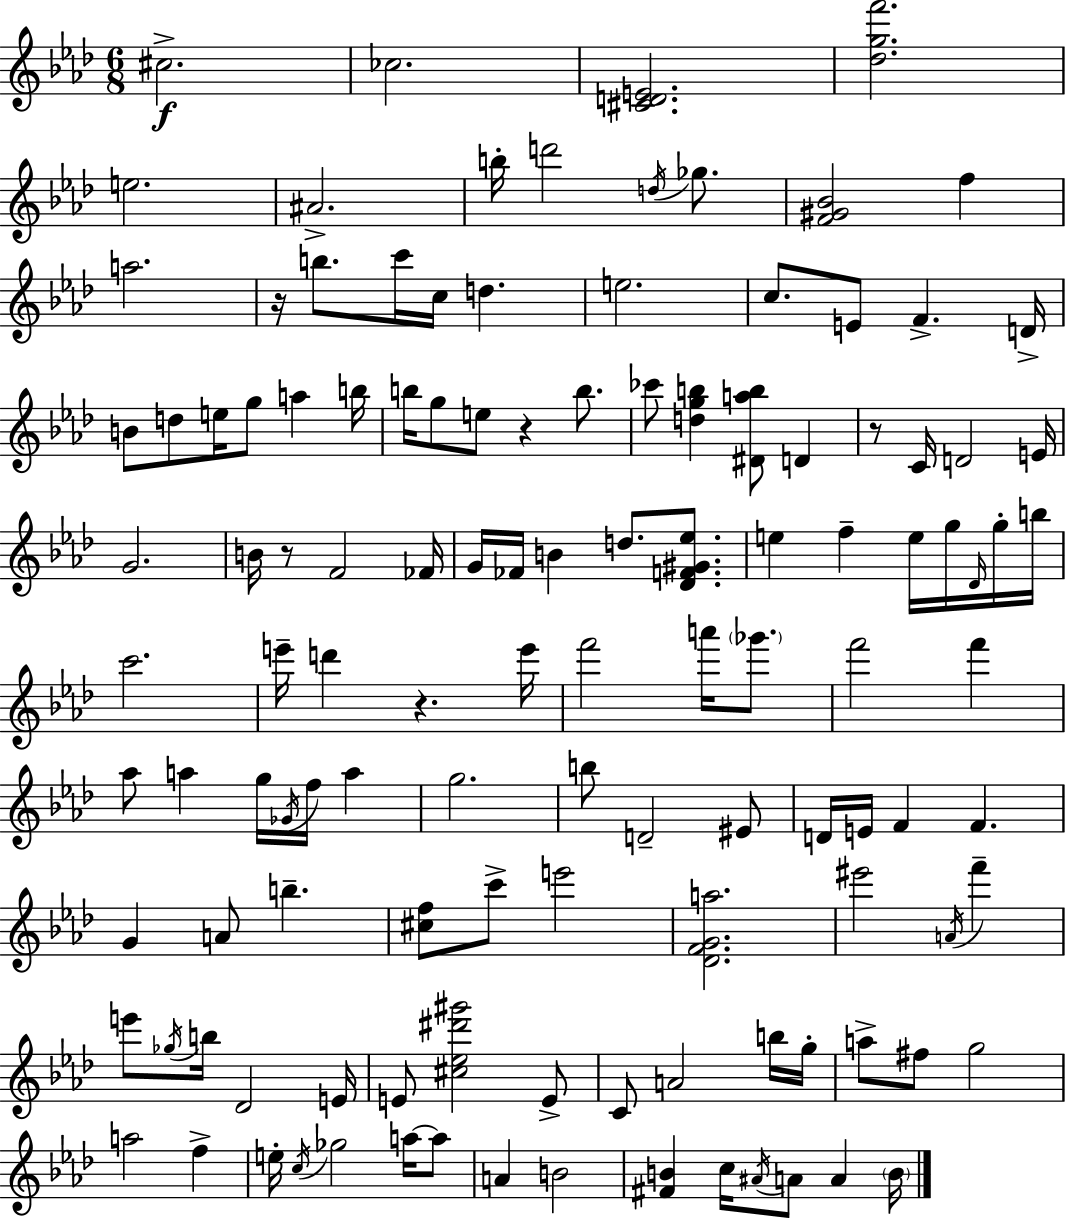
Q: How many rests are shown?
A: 5